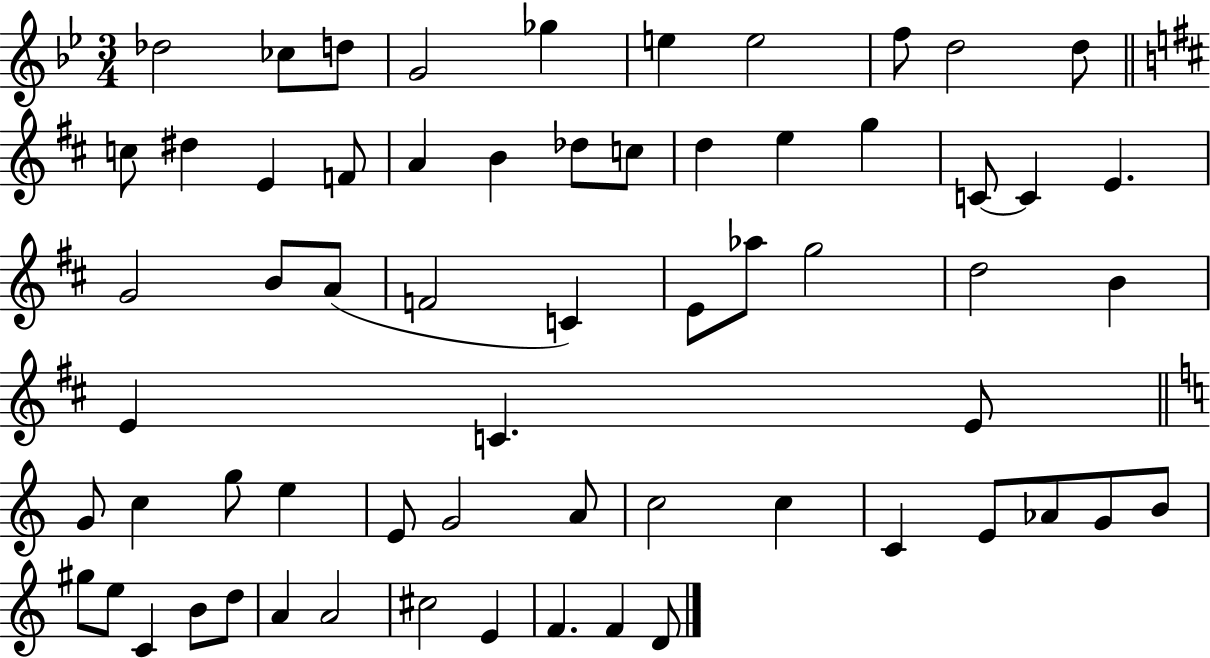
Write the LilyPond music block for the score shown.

{
  \clef treble
  \numericTimeSignature
  \time 3/4
  \key bes \major
  des''2 ces''8 d''8 | g'2 ges''4 | e''4 e''2 | f''8 d''2 d''8 | \break \bar "||" \break \key b \minor c''8 dis''4 e'4 f'8 | a'4 b'4 des''8 c''8 | d''4 e''4 g''4 | c'8~ c'4 e'4. | \break g'2 b'8 a'8( | f'2 c'4) | e'8 aes''8 g''2 | d''2 b'4 | \break e'4 c'4. e'8 | \bar "||" \break \key c \major g'8 c''4 g''8 e''4 | e'8 g'2 a'8 | c''2 c''4 | c'4 e'8 aes'8 g'8 b'8 | \break gis''8 e''8 c'4 b'8 d''8 | a'4 a'2 | cis''2 e'4 | f'4. f'4 d'8 | \break \bar "|."
}